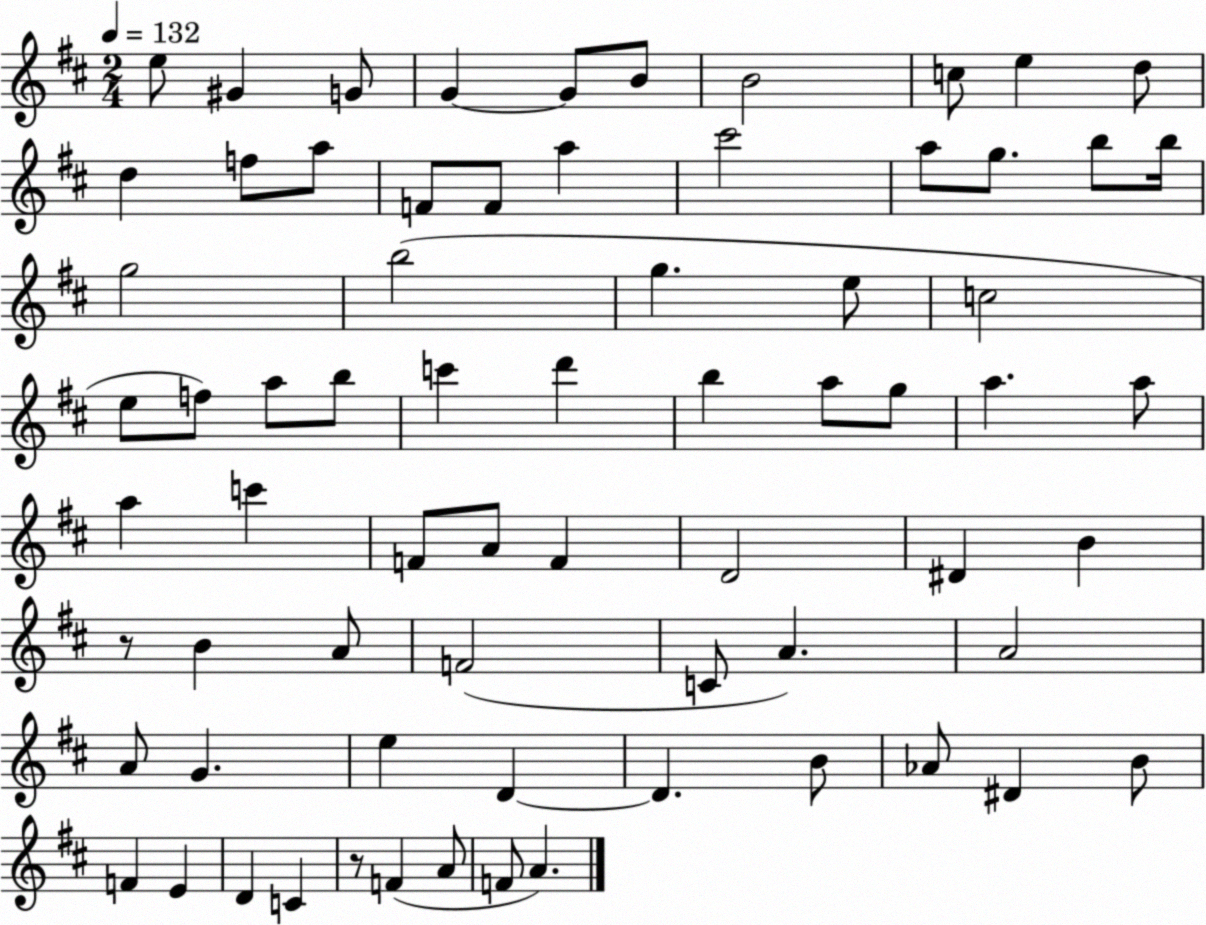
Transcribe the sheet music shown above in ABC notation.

X:1
T:
M:2/4
L:1/8
Q:1/4=132
K:D
e ^G2 =G | G2- G B | B4 | =c e2 d |
d2 =f a | =F =F a2 | c'4 | a g3/2 b b/2 |
g4 | (b4 | g3 e | =c4 |
e =f) a b | =c'2 d'2 | b2 a g | a3 a |
a2 =c'2 | =F A =F2 | D4 | ^D2 B2 |
z B2 A | (=F4 | =C A3) | A4 |
A G3 | e2 D2- | D3 B | _A ^D2 B |
=F2 E2 | D2 =C2 | z (=F2 A | =F A3) |]